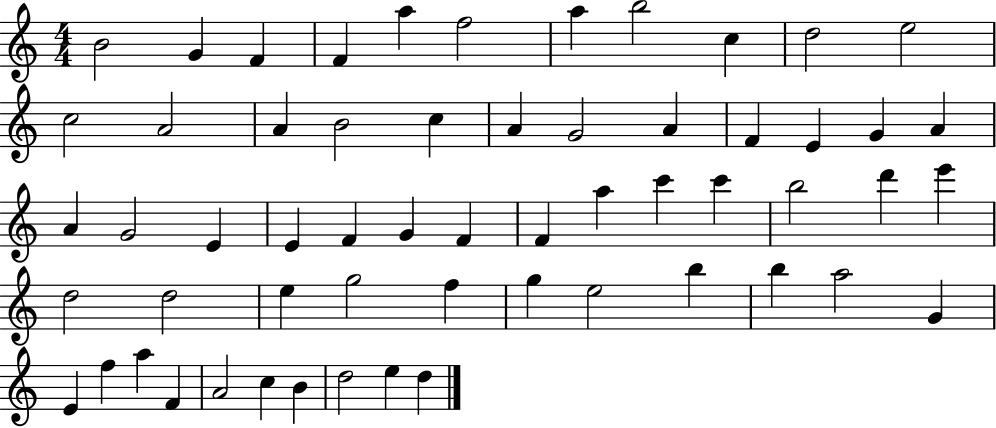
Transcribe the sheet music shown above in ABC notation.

X:1
T:
M:4/4
L:1/8
K:C
B4 G2 F2 | F2 a2 f4 | a2 b4 c2 | d4 e4 |
c4 A4 | A2 B4 c2 | A2 G4 A2 | F2 E2 G2 A2 |
A2 G4 E2 | E2 F2 G2 F2 | F2 a2 c'2 c'2 | b4 d'2 e'2 |
d4 d4 | e2 g4 f2 | g2 e4 b2 | b2 a4 G2 |
E2 f2 a2 F2 | A4 c2 B2 | d4 e2 d2 |]